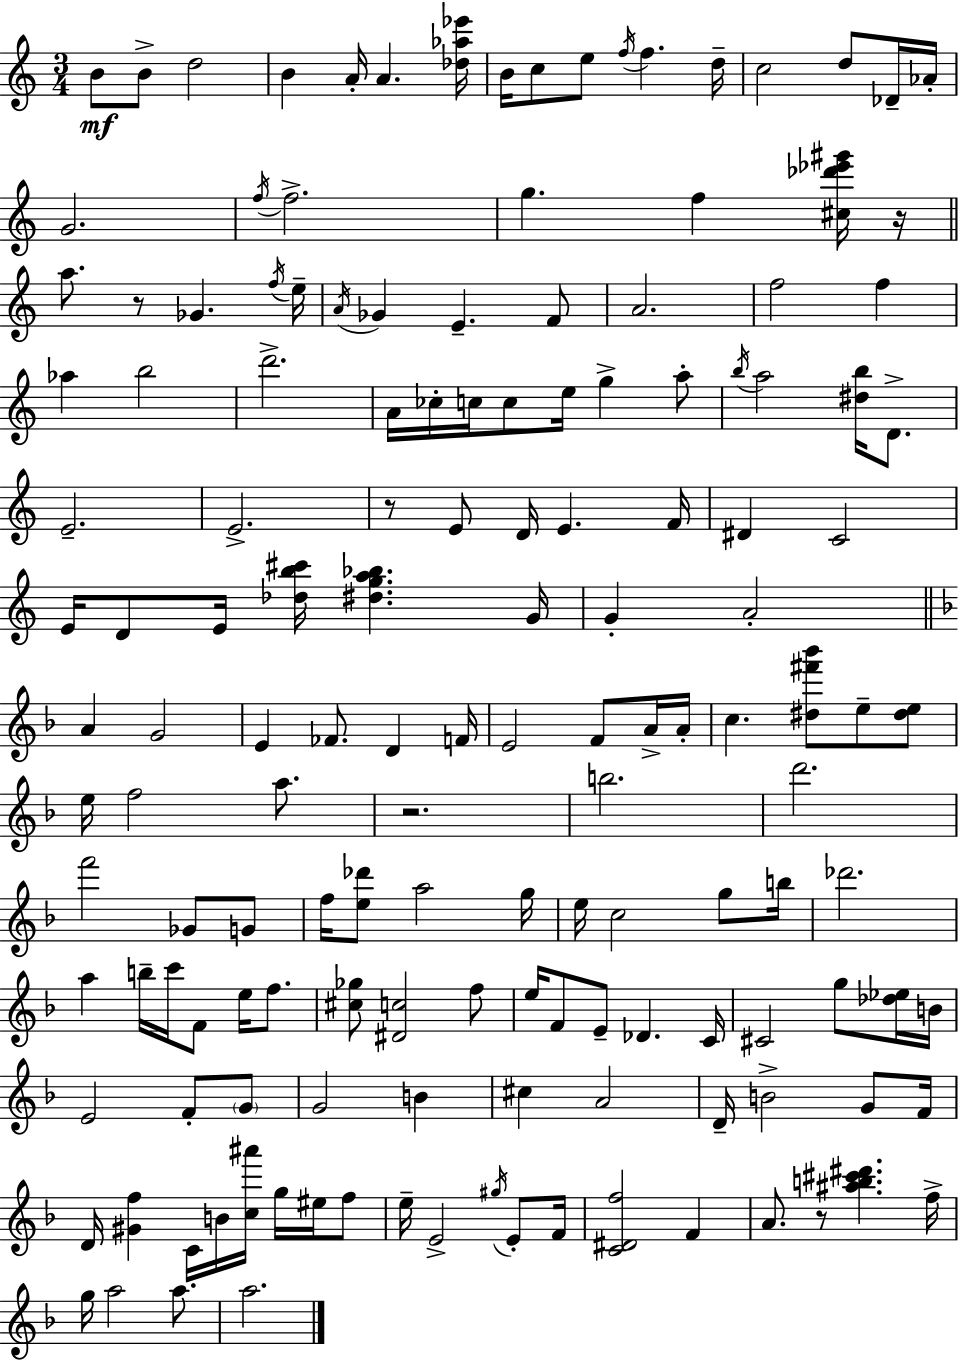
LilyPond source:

{
  \clef treble
  \numericTimeSignature
  \time 3/4
  \key a \minor
  b'8\mf b'8-> d''2 | b'4 a'16-. a'4. <des'' aes'' ees'''>16 | b'16 c''8 e''8 \acciaccatura { f''16 } f''4. d''16-- | c''2 d''8 des'16-- aes'16-. | \break g'2. | \acciaccatura { f''16 } f''2.-> | g''4. f''4 <cis'' des''' ees''' gis'''>16 r16 | \bar "||" \break \key c \major a''8. r8 ges'4. \acciaccatura { f''16 } e''16-- | \acciaccatura { a'16 } ges'4 e'4.-- f'8 | a'2. | f''2 f''4 | \break aes''4 b''2 | d'''2.-> | a'16 ces''16-. c''16 c''8 e''16 g''4-> a''8-. | \acciaccatura { b''16 } a''2 <dis'' b''>16 d'8.-> | \break e'2.-- | e'2.-> | r8 e'8 d'16 e'4. f'16 | dis'4 c'2 | \break e'16 d'8 e'16 <des'' b'' cis'''>16 <dis'' g'' a'' bes''>4. g'16 | g'4-. a'2-. | \bar "||" \break \key f \major a'4 g'2 | e'4 fes'8. d'4 f'16 | e'2 f'8 a'16-> a'16-. | c''4. <dis'' fis''' bes'''>8 e''8-- <dis'' e''>8 | \break e''16 f''2 a''8. | r2. | b''2. | d'''2. | \break f'''2 ges'8 g'8 | f''16 <e'' des'''>8 a''2 g''16 | e''16 c''2 g''8 b''16 | des'''2. | \break a''4 b''16-- c'''16 f'8 e''16 f''8. | <cis'' ges''>8 <dis' c''>2 f''8 | e''16 f'8 e'8-- des'4. c'16 | cis'2 g''8 <des'' ees''>16 b'16 | \break e'2 f'8-. \parenthesize g'8 | g'2 b'4 | cis''4 a'2 | d'16-- b'2-> g'8 f'16 | \break d'16 <gis' f''>4 c'16 b'16 <c'' ais'''>16 g''16 eis''16 f''8 | e''16-- e'2-> \acciaccatura { gis''16 } e'8-. f'16 | <c' dis' f''>2 f'4 | a'8. r8 <ais'' b'' cis''' dis'''>4. f''16-> | \break g''16 a''2 a''8. | a''2. | \bar "|."
}